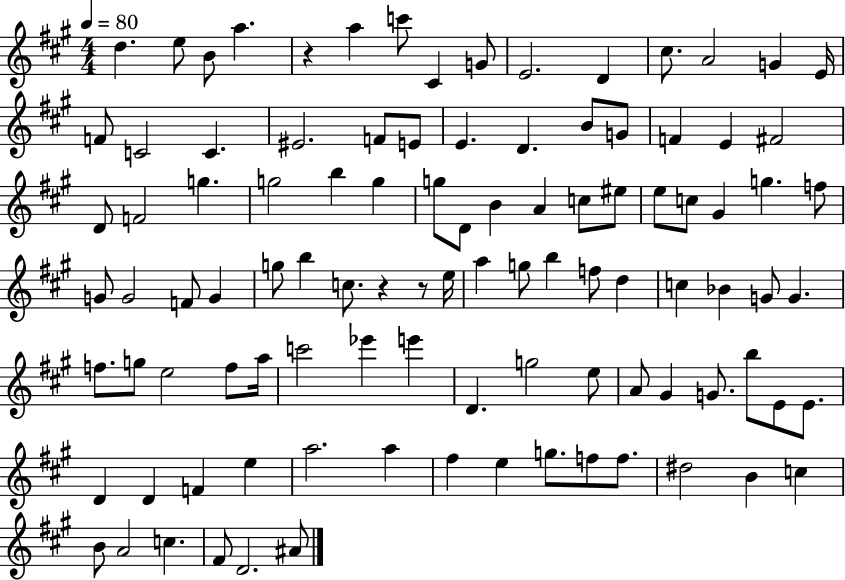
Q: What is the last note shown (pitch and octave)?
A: A#4